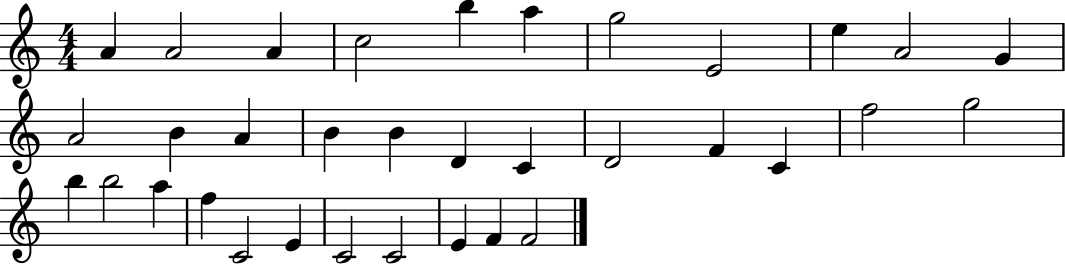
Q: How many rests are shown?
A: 0